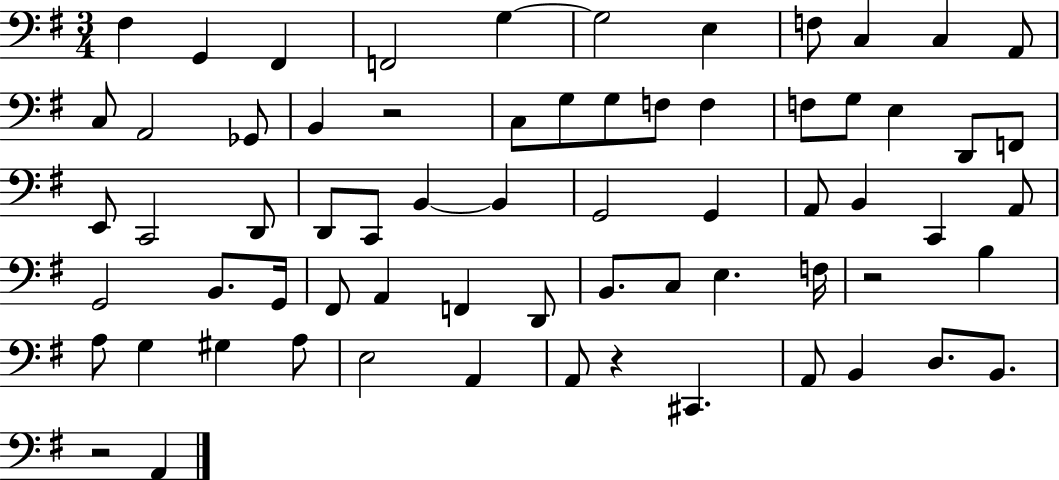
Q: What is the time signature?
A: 3/4